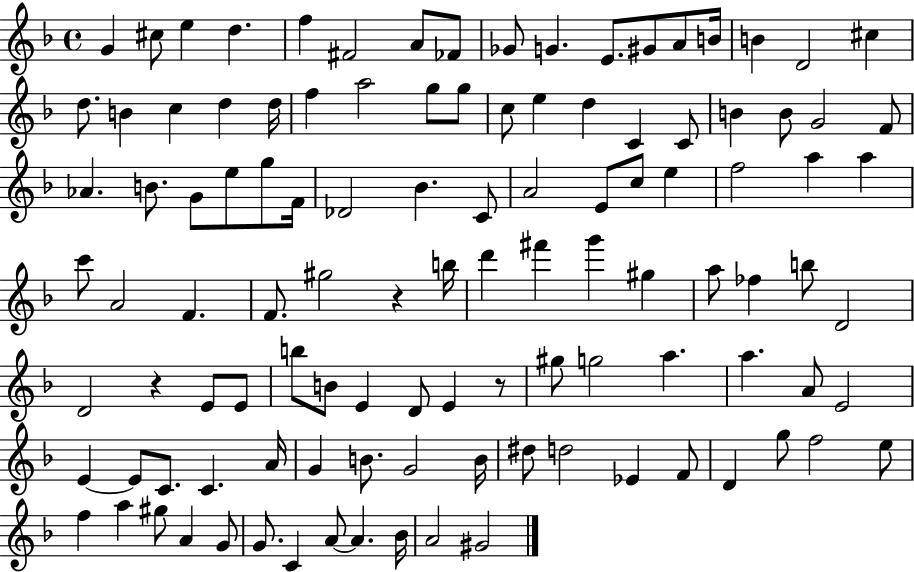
X:1
T:
M:C
L:1/8
K:F
G2 ^c e2 d3 | f2 ^F4 A _F | _G =G3 E3/2 ^G A =B/2 | =B2 D4 ^c2 |
d3/2 =B2 c2 d2 d/2 | f2 a4 g g | c e2 d2 C2 C | =B2 =B G4 F |
_A3 =B3/2 G e g F/2 | _D4 B3 C | A4 E c e2 | f4 a2 a2 |
c' A4 F3 | F3/2 ^g4 z2 =b/2 | d'2 ^f'2 g'2 ^g2 | a _f2 =b D4 |
D4 z2 E E | =b =B E2 D E2 z | ^g =g4 a3 | a3 A E4 |
E2- E C3/2 C3 A/2 | G2 =B3/2 G4 =B/2 | ^d =d4 _E2 F | D2 g f4 e |
f2 a2 ^g A2 =G | G3/2 C2 A- A3 B/2 | A4 ^G4 |]